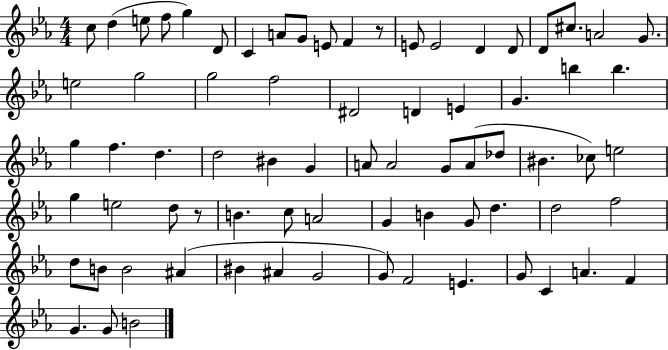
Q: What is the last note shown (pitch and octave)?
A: B4